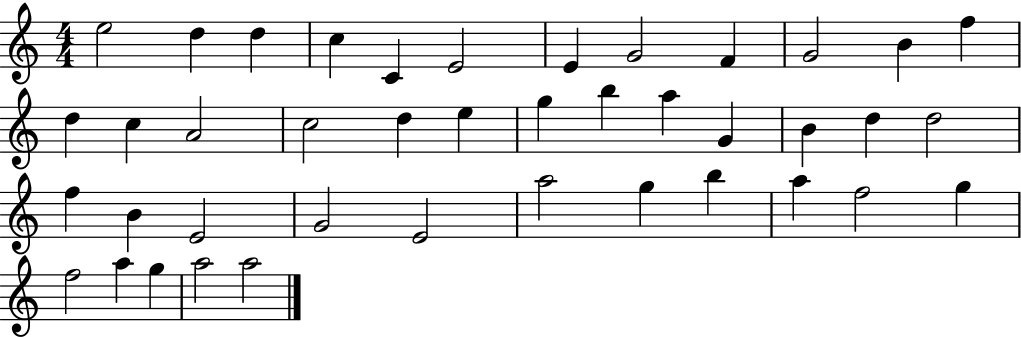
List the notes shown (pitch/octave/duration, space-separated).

E5/h D5/q D5/q C5/q C4/q E4/h E4/q G4/h F4/q G4/h B4/q F5/q D5/q C5/q A4/h C5/h D5/q E5/q G5/q B5/q A5/q G4/q B4/q D5/q D5/h F5/q B4/q E4/h G4/h E4/h A5/h G5/q B5/q A5/q F5/h G5/q F5/h A5/q G5/q A5/h A5/h